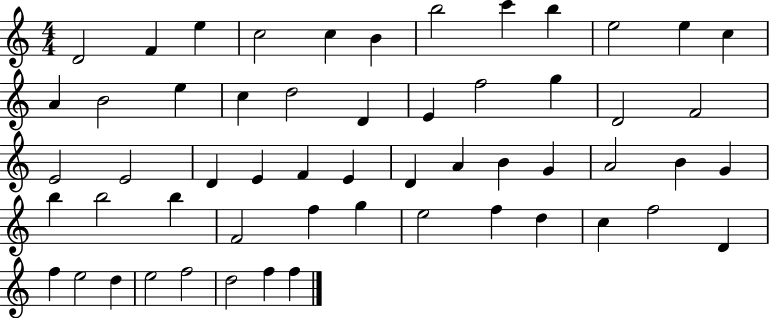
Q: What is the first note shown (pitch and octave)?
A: D4